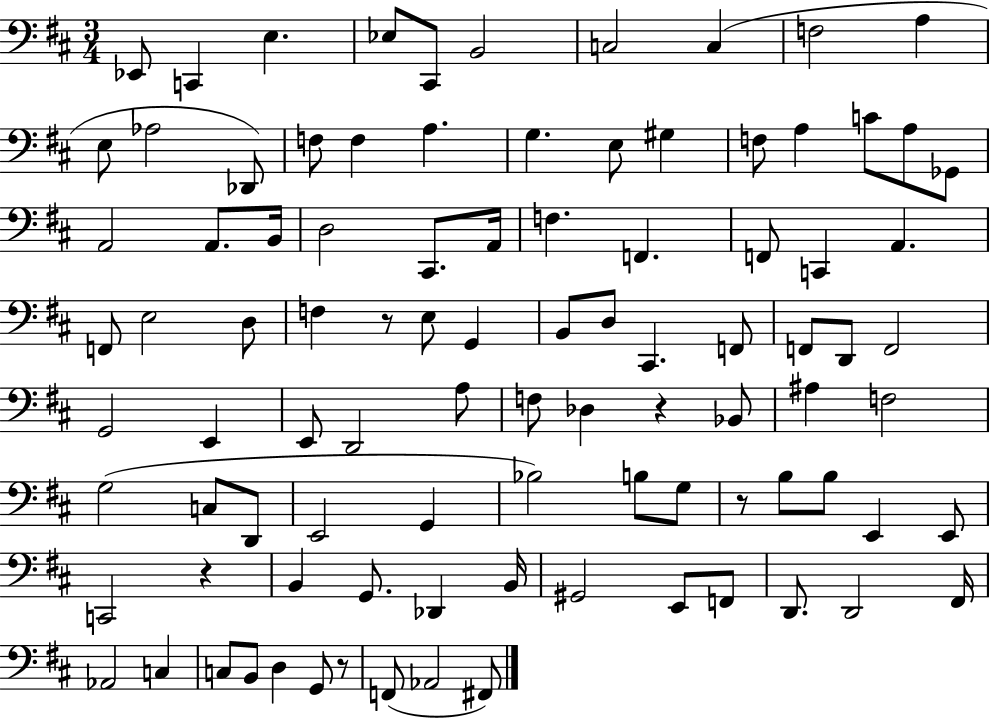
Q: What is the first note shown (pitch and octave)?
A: Eb2